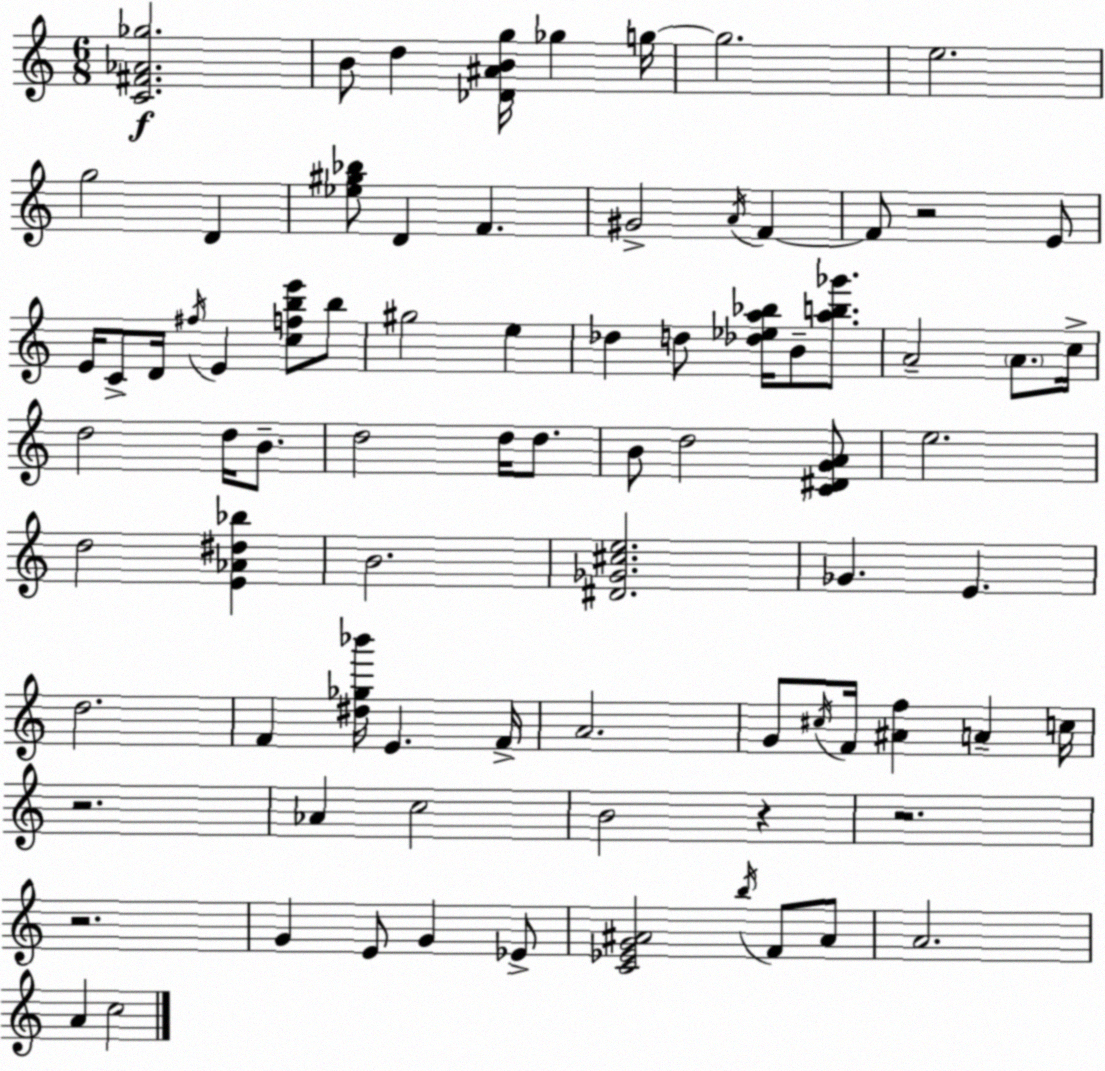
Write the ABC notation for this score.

X:1
T:
M:6/8
L:1/8
K:Am
!f![C^F_A_g]6 | B d2 [_D^ABg]/2 _g2 =g/2- | g6 | e6 |
g4 D2 | [_e^g_b] D2 F3 | !accent!^G4 {/A/2} F2- | F z4 E |
E/2 !accent!C D/2 {/^f/2} E2 [c=fbe'] b | ^g4 e2 | _d2 =d [_d_ea_b]/2 !tenuto!=B [a=b_g']3/2 | !tenuto!A4 A3/2 !accent!c/2 |
d4 d/2 !tenuto!B3/2 | d4 d/2 d3/2 | B d4 [C^DGA] | e6 |
d4 [E_A^d_b]2 | B6 | [^D_G^ce]6 | _G3 E3 |
d6 | F2 [^d_g_b']/2 E3 !accent!F/2 | A6 | G {/^c/2} F/2 [^Af]2 !tenuto!=A2 =c/2 |
z6 | _A2 c4 | B4 z2 | z6 |
z6 | G2 E G2 !accent!_E | [C_EG^A]4 {/b/2} F ^A | A6 |
A2 c4 |]